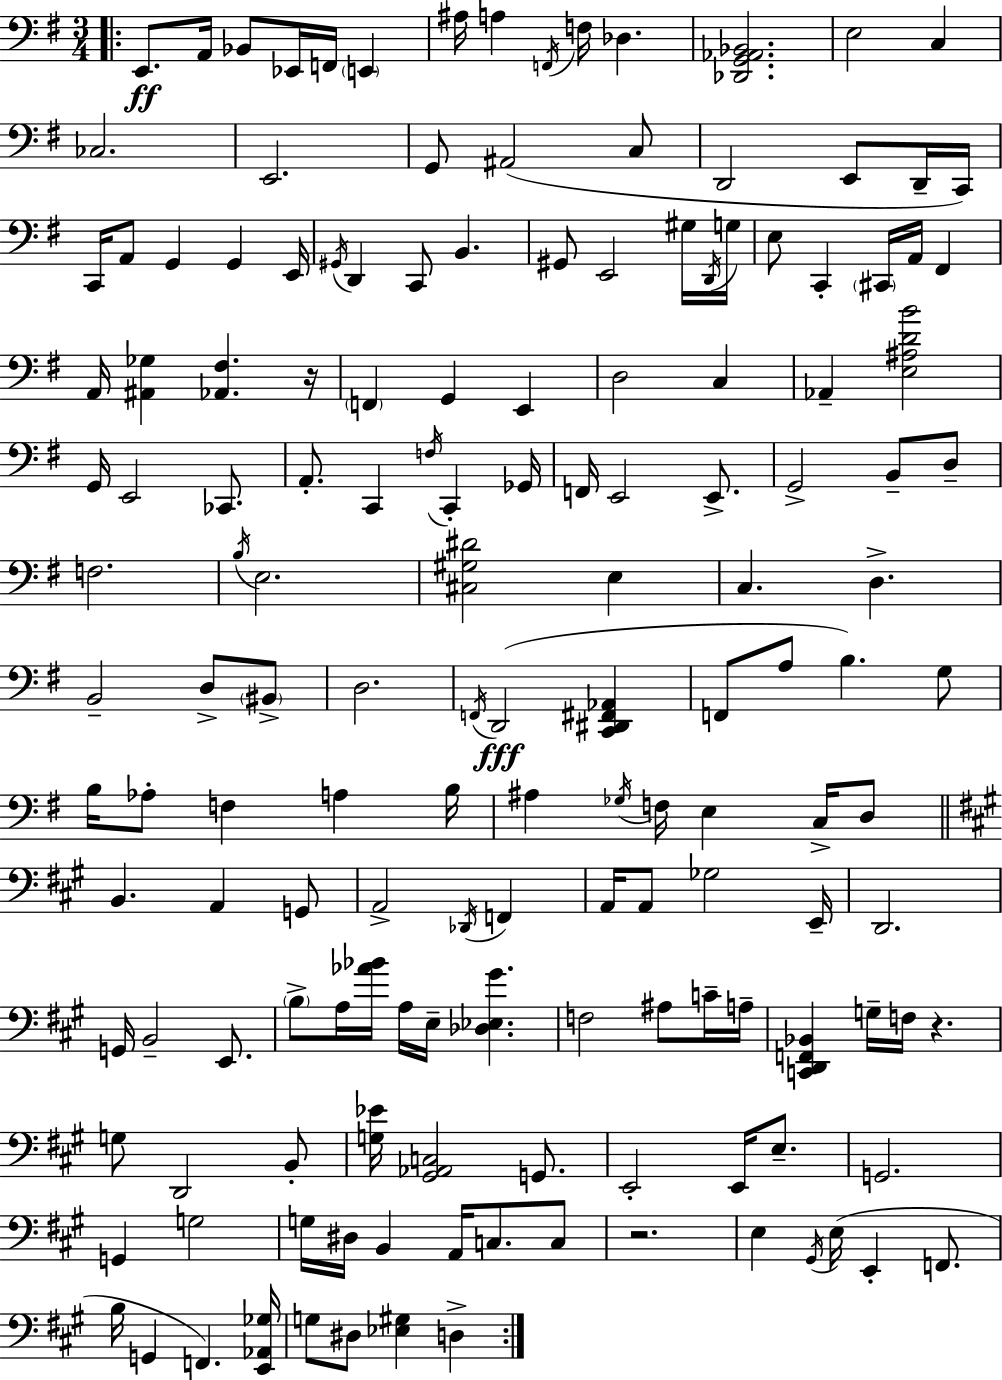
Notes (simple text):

E2/e. A2/s Bb2/e Eb2/s F2/s E2/q A#3/s A3/q {F2/s} F3/s Db3/q. [Db2,G2,Ab2,Bb2]/h. E3/h C3/q Cb3/h. E2/h. G2/e A#2/h C3/e D2/h E2/e D2/s C2/s C2/s A2/e G2/q G2/q E2/s {G#2/s} D2/q C2/e B2/q. G#2/e E2/h G#3/s {D2/s} G3/s E3/e C2/q C#2/s A2/s F#2/q A2/s [A#2,Gb3]/q [Ab2,F#3]/q. R/s F2/q G2/q E2/q D3/h C3/q Ab2/q [E3,A#3,D4,B4]/h G2/s E2/h Cb2/e. A2/e. C2/q {F3/s} C2/q Gb2/s F2/s E2/h E2/e. G2/h B2/e D3/e F3/h. {B3/s} E3/h. [C#3,G#3,D#4]/h E3/q C3/q. D3/q. B2/h D3/e B#2/e D3/h. {F2/s} D2/h [C2,D#2,F#2,Ab2]/q F2/e A3/e B3/q. G3/e B3/s Ab3/e F3/q A3/q B3/s A#3/q {Gb3/s} F3/s E3/q C3/s D3/e B2/q. A2/q G2/e A2/h {Db2/s} F2/q A2/s A2/e Gb3/h E2/s D2/h. G2/s B2/h E2/e. B3/e A3/s [Ab4,Bb4]/s A3/s E3/s [Db3,Eb3,G#4]/q. F3/h A#3/e C4/s A3/s [C2,D2,F2,Bb2]/q G3/s F3/s R/q. G3/e D2/h B2/e [G3,Eb4]/s [G#2,Ab2,C3]/h G2/e. E2/h E2/s E3/e. G2/h. G2/q G3/h G3/s D#3/s B2/q A2/s C3/e. C3/e R/h. E3/q {G#2/s} E3/s E2/q F2/e. B3/s G2/q F2/q. [E2,Ab2,Gb3]/s G3/e D#3/e [Eb3,G#3]/q D3/q